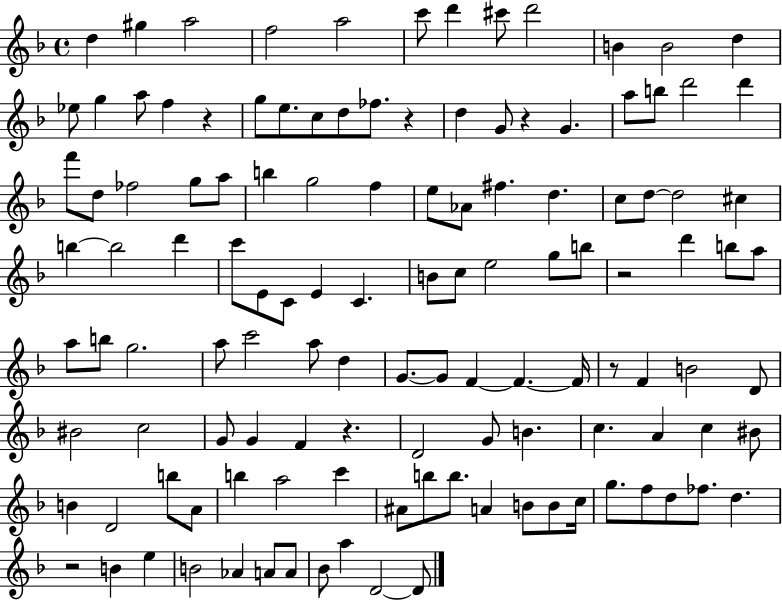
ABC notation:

X:1
T:
M:C
L:1/8
K:F
d2 ^g2 a4 | f4 a4 | c' d'2 ^c' d'4 | =B2 =B4 d2 |
_e g2 a f2 z2 | g e3/2 c d _f3/2 z2 | d2 G z2 G3 | a =b d'4 d'2 |
f' d _f4 g a | =b2 g4 f2 | e _A ^f3 d3 | c d- d4 ^c2 |
=b2- =b4 d'2 | c' E C E2 C3 | =B c e4 g =b | z4 d'2 =b a |
a =b g6 | a c'4 a d2 | G3/2- G F2- F3- F/2 | z F2 =B4 D |
^B4 c4 | G G2 F2 z3 | D4 G =B3 | c3 A2 c2 ^B |
=B2 D4 =b A | =b2 a4 c'2 | ^A =b =b3/2 =A2 =B =B c/2 | g3/2 f d _f3/2 d3 |
z4 =B2 e2 | =B4 _A2 =A =A | B a2 D4- D |]